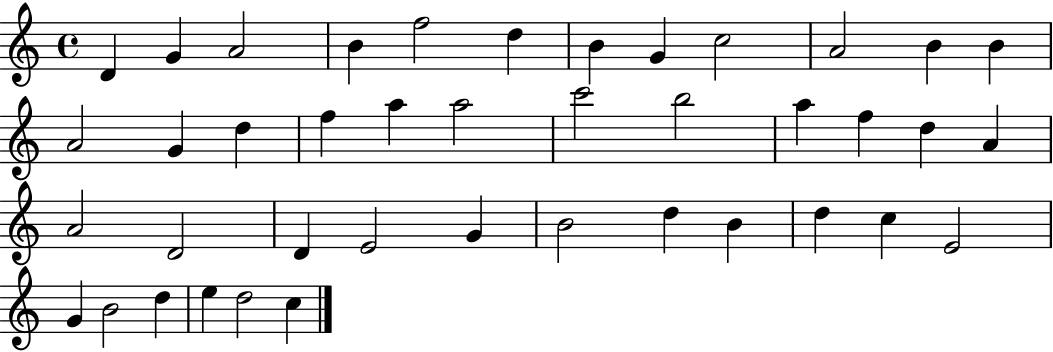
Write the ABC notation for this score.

X:1
T:
M:C
L:1/8
K:C
D2 G2 A4 | B2 f4 d2 | B2 G2 c4 | A4 B2 B2 |
A4 G2 d2 | f2 a2 a4 | c'4 b4 | a2 f2 d2 A2 |
A4 D4 | D2 E4 G2 | B4 d2 B2 | d2 c2 E4 |
G2 B4 d2 | e2 d4 c2 |]